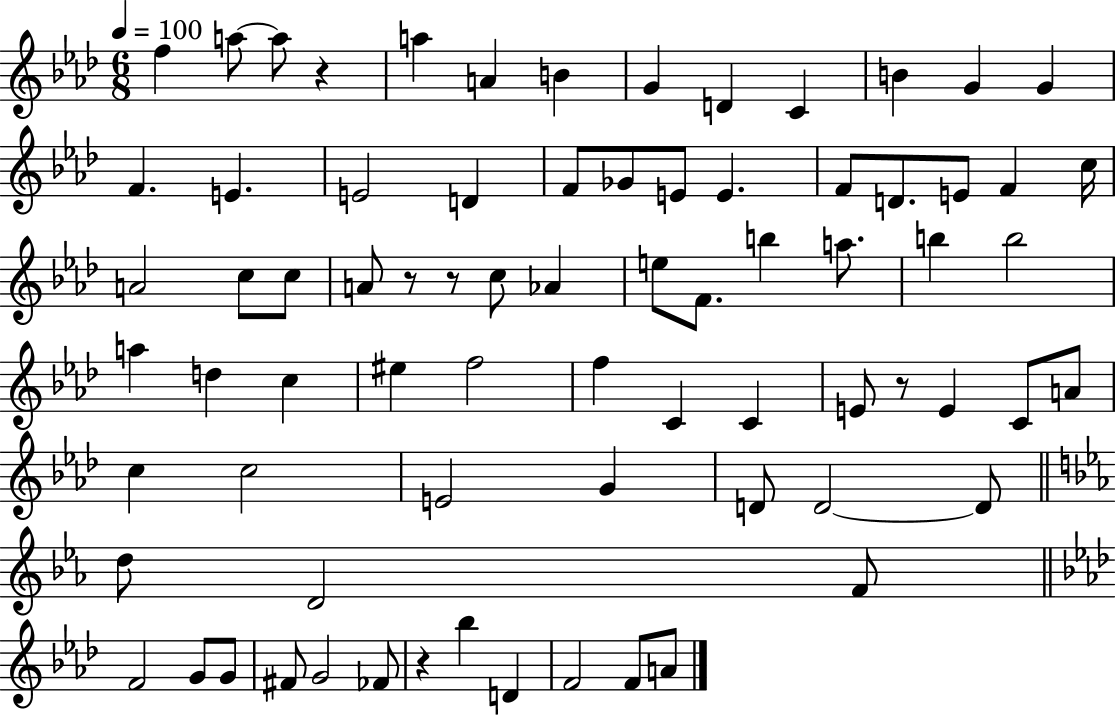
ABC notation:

X:1
T:
M:6/8
L:1/8
Q:1/4=100
K:Ab
f2 =a- =a z2 | =a2 =A2 =B2 | G2 =D2 C2 | =B2 G2 G2 |
F3 =E3 | =E4 =D2 | F _G =E =E3 | F =D3/2 =E F2 c/2 |
=A4 c c | =A z z c _A2 | =e F3/2 =b2 =a3/2 | =b2 =b4 |
=a2 =d2 c2 | ^e2 f4 | f2 C2 C2 | =E z =E2 C =A |
c2 c4 | =E4 G2 | =D =D4- =D ||
K:Eb
d D4 F ||
K:Ab
F4 G G | ^F G4 _F | z2 b2 =D2 | F4 F =A |]